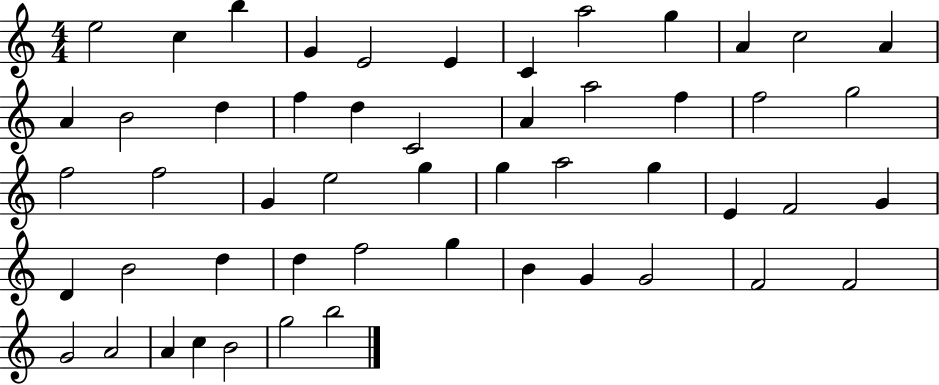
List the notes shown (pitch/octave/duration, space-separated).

E5/h C5/q B5/q G4/q E4/h E4/q C4/q A5/h G5/q A4/q C5/h A4/q A4/q B4/h D5/q F5/q D5/q C4/h A4/q A5/h F5/q F5/h G5/h F5/h F5/h G4/q E5/h G5/q G5/q A5/h G5/q E4/q F4/h G4/q D4/q B4/h D5/q D5/q F5/h G5/q B4/q G4/q G4/h F4/h F4/h G4/h A4/h A4/q C5/q B4/h G5/h B5/h